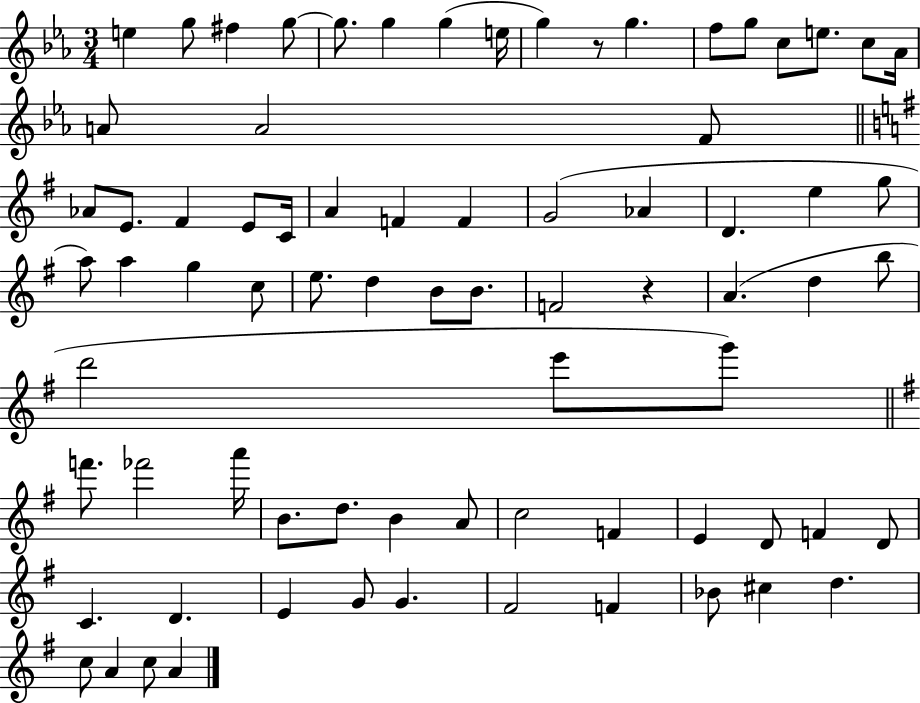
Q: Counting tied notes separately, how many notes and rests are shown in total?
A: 76